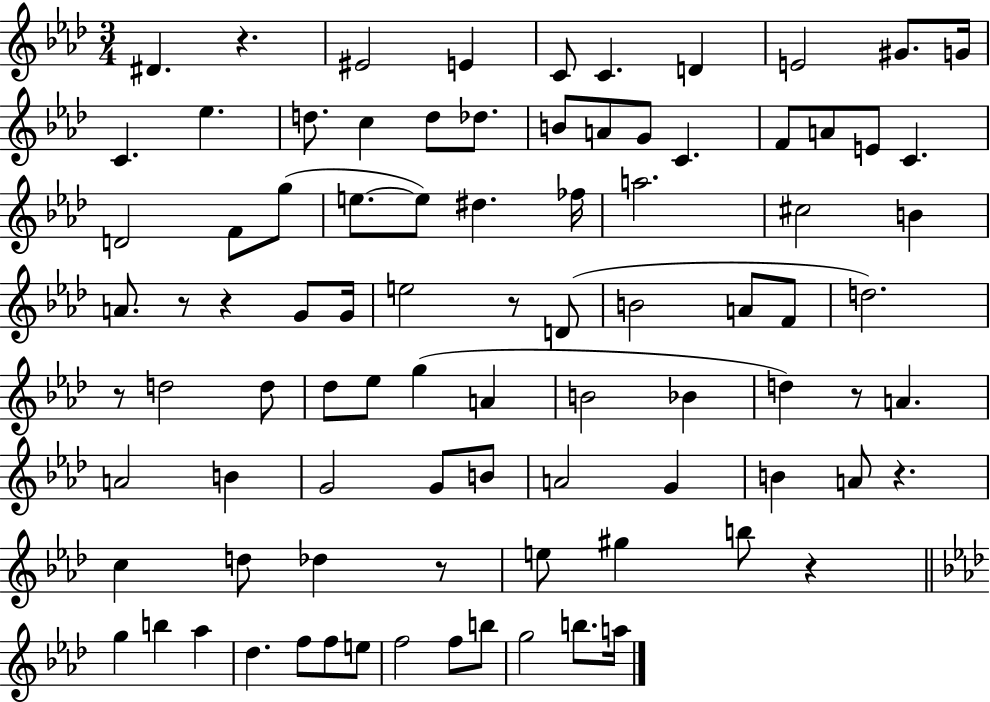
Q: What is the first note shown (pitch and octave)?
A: D#4